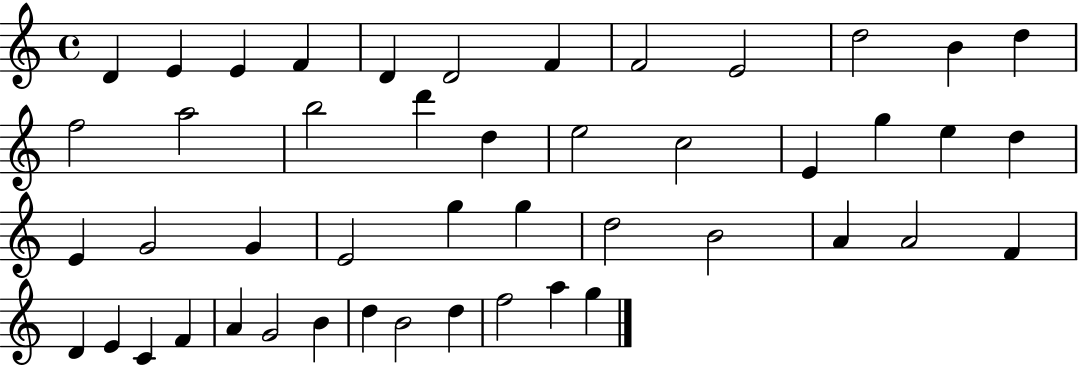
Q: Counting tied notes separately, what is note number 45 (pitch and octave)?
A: F5